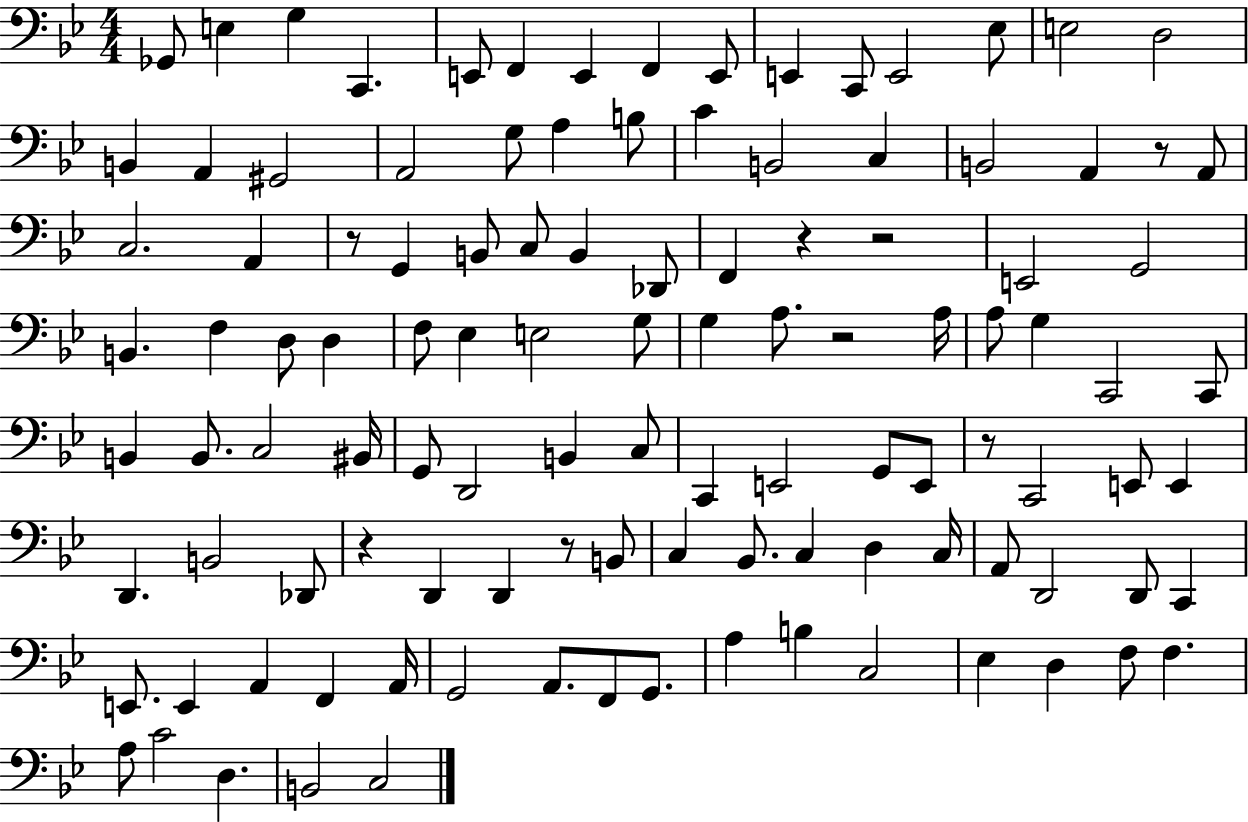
{
  \clef bass
  \numericTimeSignature
  \time 4/4
  \key bes \major
  ges,8 e4 g4 c,4. | e,8 f,4 e,4 f,4 e,8 | e,4 c,8 e,2 ees8 | e2 d2 | \break b,4 a,4 gis,2 | a,2 g8 a4 b8 | c'4 b,2 c4 | b,2 a,4 r8 a,8 | \break c2. a,4 | r8 g,4 b,8 c8 b,4 des,8 | f,4 r4 r2 | e,2 g,2 | \break b,4. f4 d8 d4 | f8 ees4 e2 g8 | g4 a8. r2 a16 | a8 g4 c,2 c,8 | \break b,4 b,8. c2 bis,16 | g,8 d,2 b,4 c8 | c,4 e,2 g,8 e,8 | r8 c,2 e,8 e,4 | \break d,4. b,2 des,8 | r4 d,4 d,4 r8 b,8 | c4 bes,8. c4 d4 c16 | a,8 d,2 d,8 c,4 | \break e,8. e,4 a,4 f,4 a,16 | g,2 a,8. f,8 g,8. | a4 b4 c2 | ees4 d4 f8 f4. | \break a8 c'2 d4. | b,2 c2 | \bar "|."
}